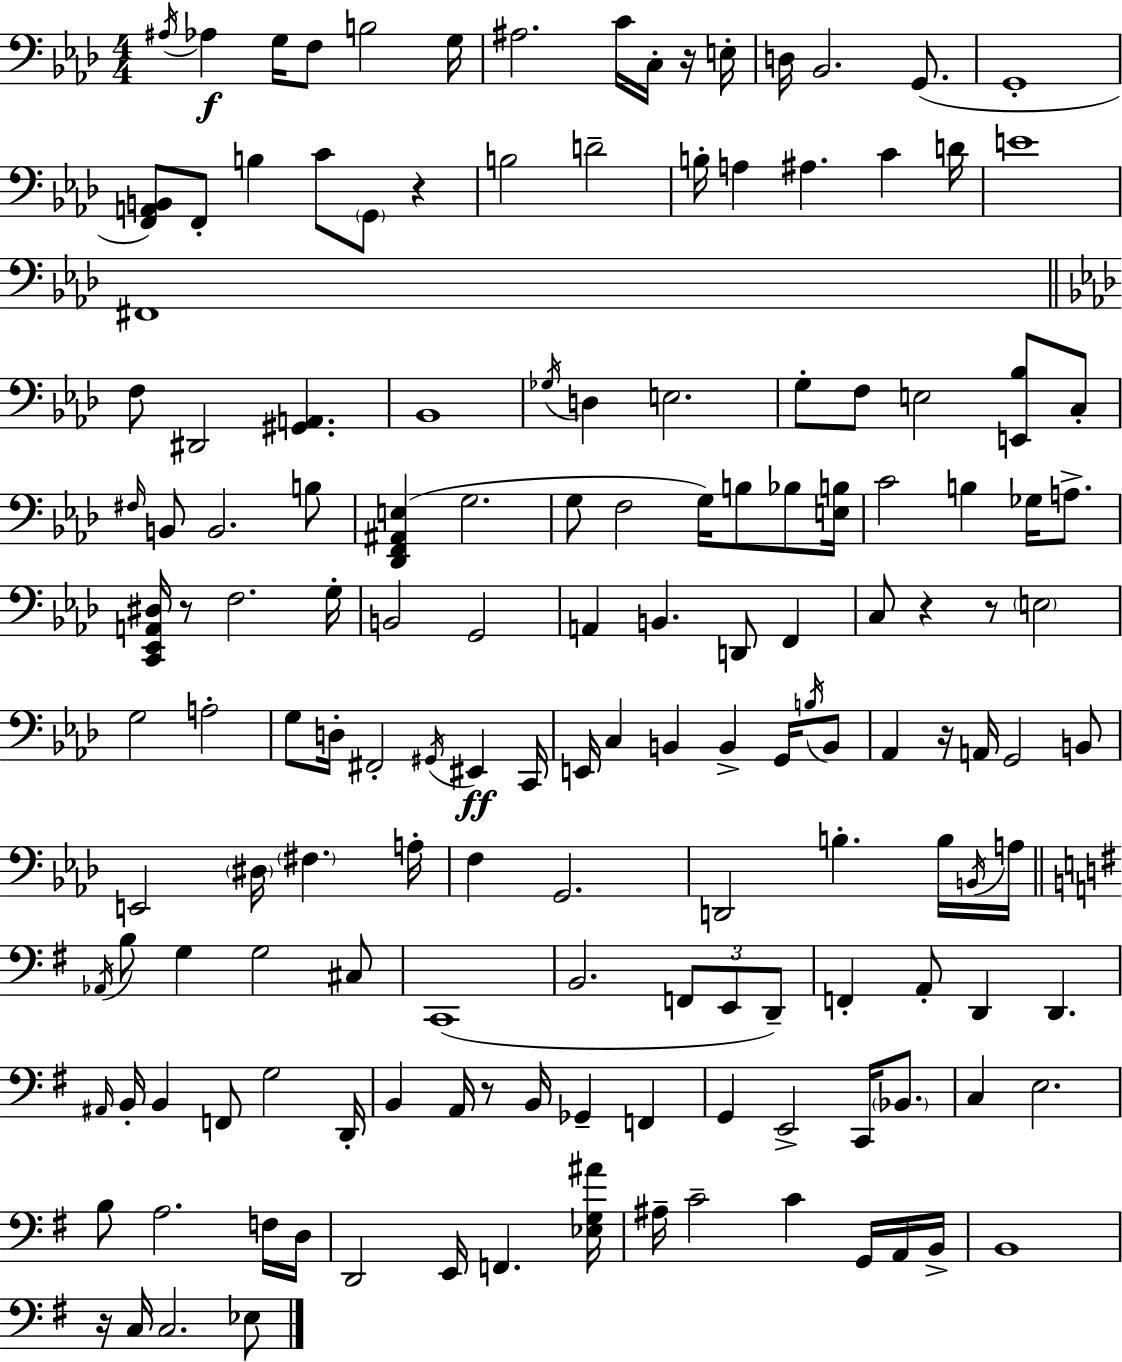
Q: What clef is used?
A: bass